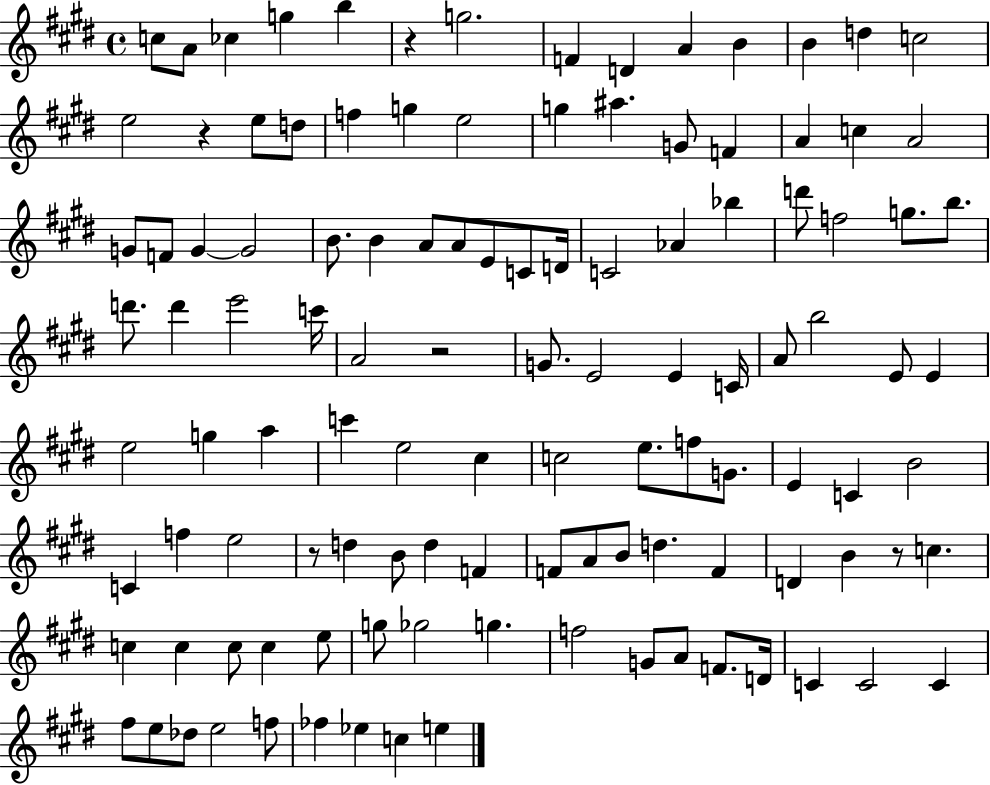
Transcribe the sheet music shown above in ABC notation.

X:1
T:
M:C
L:1/8
K:E
=c A _c2 =g2 b2 | z2 =g6 | =F2 =D2 A2 B2 | B2 =d2 =c4 |
e4 z2 e =d | =f2 =g2 e4 | =g2 ^a3 =G =F2 | A2 =c2 A4 |
=G =F =G2- =G4 | B3/2 B2 A A E =C =D/2 | =C4 _A2 _b2 | =d' =f4 =g3/2 b3/2 |
=d'3/2 =d'2 e'4 =c'/2 | A4 z4 | =G3/2 E4 E2 =C/2 | A b4 E E2 |
e4 =g2 a2 | =c'2 e4 ^c2 | =c4 e3/2 =f =G3/2 | E2 =C2 B4 |
=C2 =f2 e4 | z =d2 B =d2 =F2 | =F A B =d3 =F2 | =D2 B2 z =c3 |
=c2 =c2 =c =c2 e | =g _g4 =g3 | =f4 =G A =F3/2 =D/2 | =C2 =C4 =C2 |
f e _d e4 =f | _f2 _e2 =c2 =e2 |]